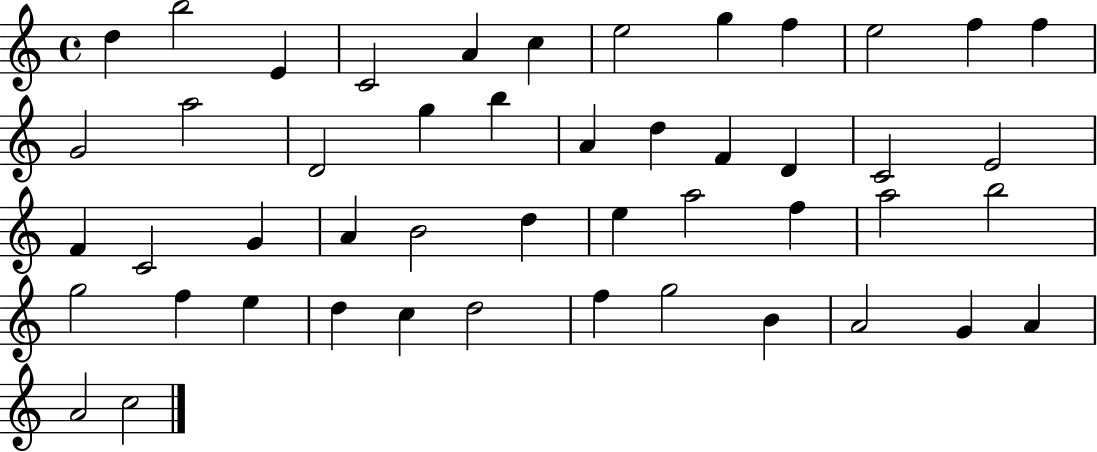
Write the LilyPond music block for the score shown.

{
  \clef treble
  \time 4/4
  \defaultTimeSignature
  \key c \major
  d''4 b''2 e'4 | c'2 a'4 c''4 | e''2 g''4 f''4 | e''2 f''4 f''4 | \break g'2 a''2 | d'2 g''4 b''4 | a'4 d''4 f'4 d'4 | c'2 e'2 | \break f'4 c'2 g'4 | a'4 b'2 d''4 | e''4 a''2 f''4 | a''2 b''2 | \break g''2 f''4 e''4 | d''4 c''4 d''2 | f''4 g''2 b'4 | a'2 g'4 a'4 | \break a'2 c''2 | \bar "|."
}